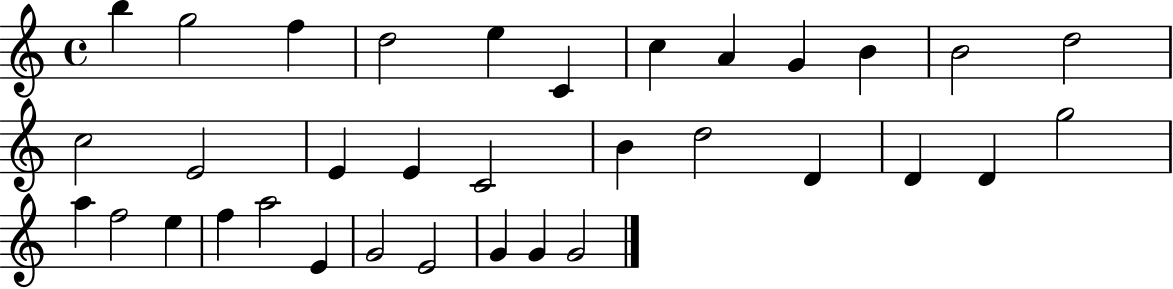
B5/q G5/h F5/q D5/h E5/q C4/q C5/q A4/q G4/q B4/q B4/h D5/h C5/h E4/h E4/q E4/q C4/h B4/q D5/h D4/q D4/q D4/q G5/h A5/q F5/h E5/q F5/q A5/h E4/q G4/h E4/h G4/q G4/q G4/h